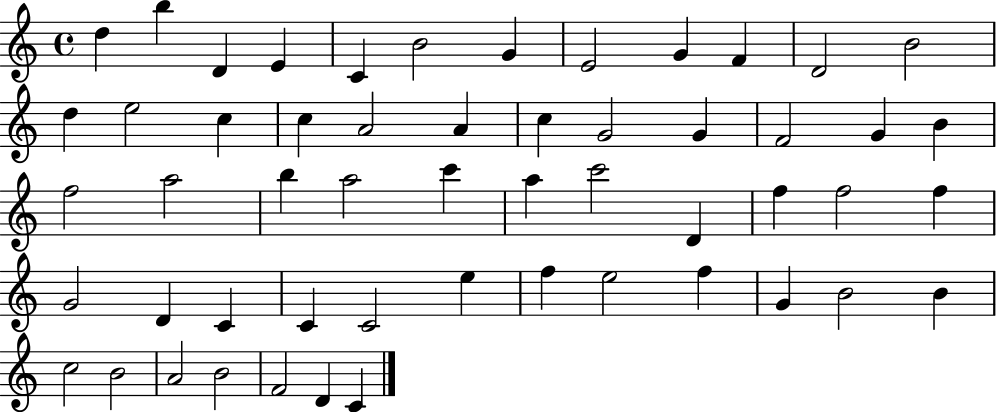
{
  \clef treble
  \time 4/4
  \defaultTimeSignature
  \key c \major
  d''4 b''4 d'4 e'4 | c'4 b'2 g'4 | e'2 g'4 f'4 | d'2 b'2 | \break d''4 e''2 c''4 | c''4 a'2 a'4 | c''4 g'2 g'4 | f'2 g'4 b'4 | \break f''2 a''2 | b''4 a''2 c'''4 | a''4 c'''2 d'4 | f''4 f''2 f''4 | \break g'2 d'4 c'4 | c'4 c'2 e''4 | f''4 e''2 f''4 | g'4 b'2 b'4 | \break c''2 b'2 | a'2 b'2 | f'2 d'4 c'4 | \bar "|."
}